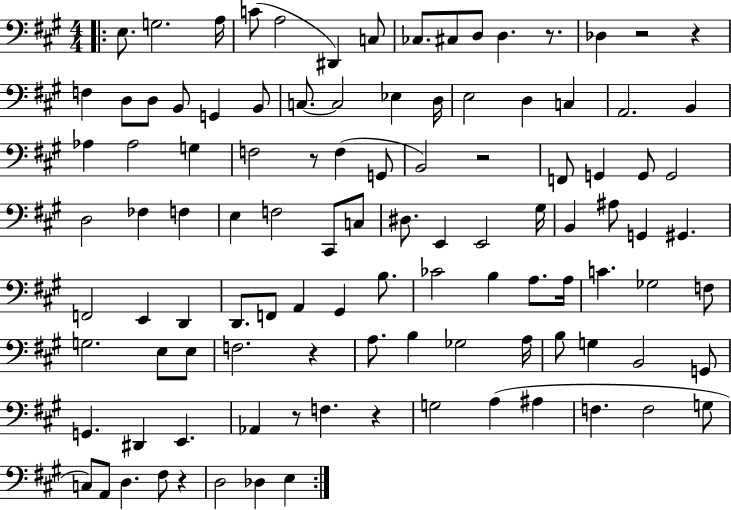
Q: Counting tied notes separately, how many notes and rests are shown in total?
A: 107